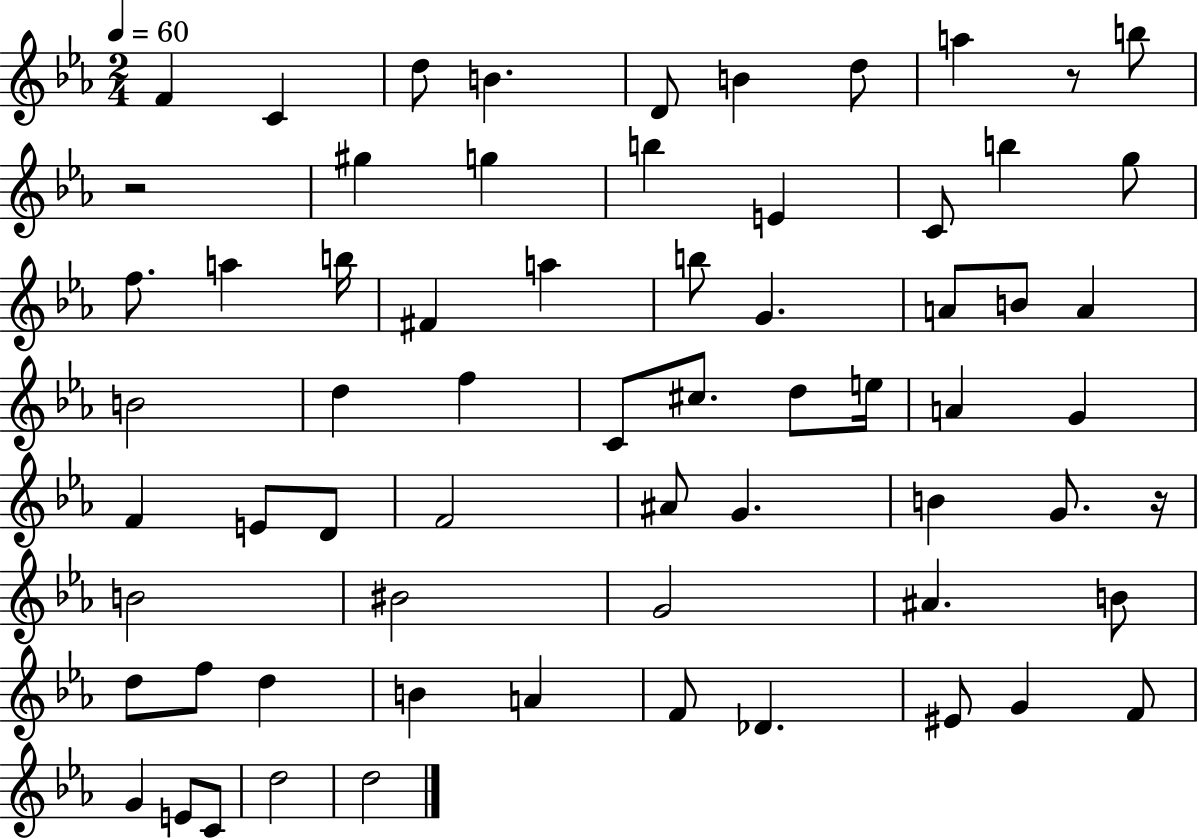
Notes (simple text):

F4/q C4/q D5/e B4/q. D4/e B4/q D5/e A5/q R/e B5/e R/h G#5/q G5/q B5/q E4/q C4/e B5/q G5/e F5/e. A5/q B5/s F#4/q A5/q B5/e G4/q. A4/e B4/e A4/q B4/h D5/q F5/q C4/e C#5/e. D5/e E5/s A4/q G4/q F4/q E4/e D4/e F4/h A#4/e G4/q. B4/q G4/e. R/s B4/h B#4/h G4/h A#4/q. B4/e D5/e F5/e D5/q B4/q A4/q F4/e Db4/q. E#4/e G4/q F4/e G4/q E4/e C4/e D5/h D5/h